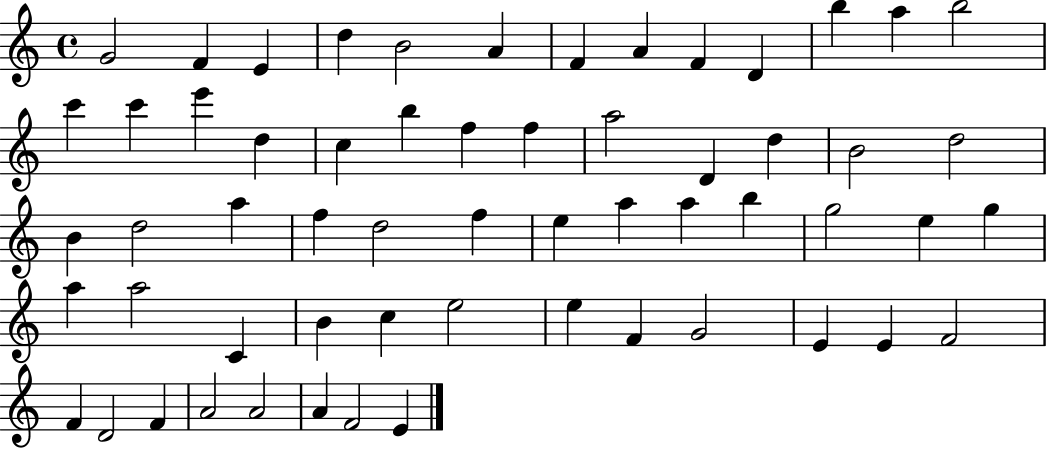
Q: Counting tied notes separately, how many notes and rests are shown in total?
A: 59